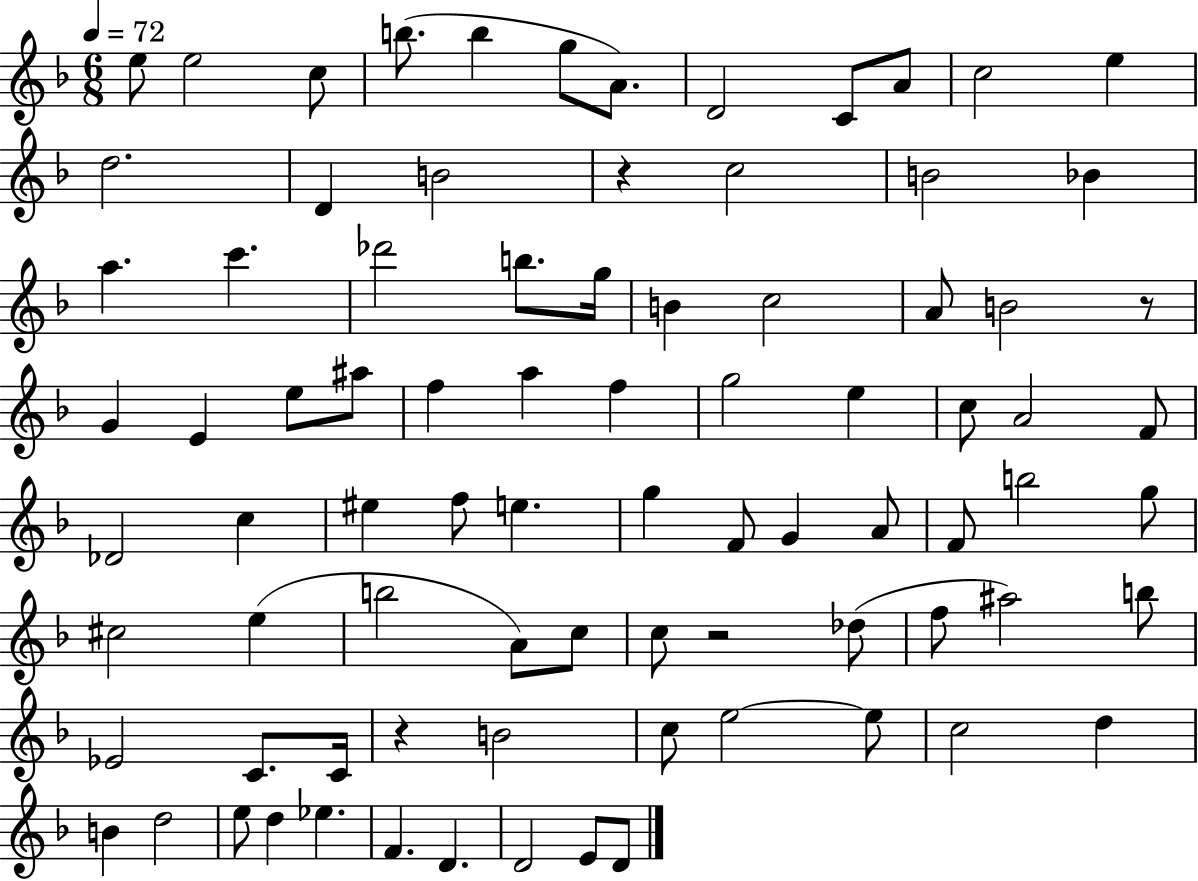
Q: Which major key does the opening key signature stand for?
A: F major